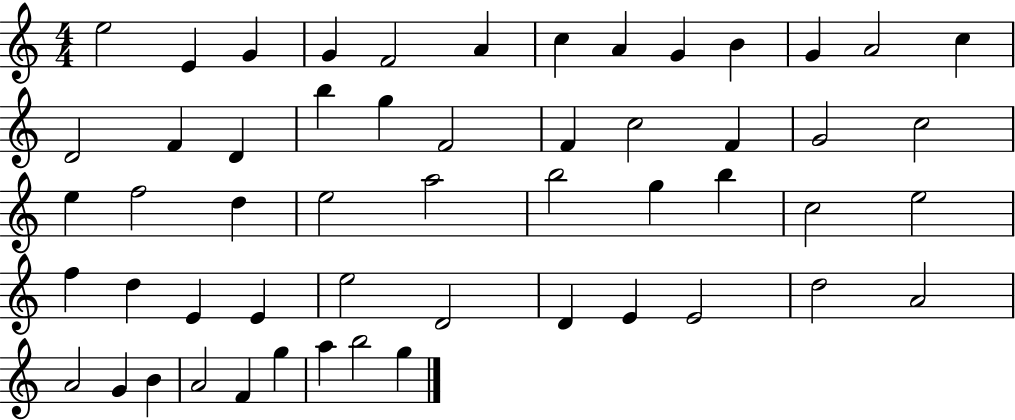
X:1
T:
M:4/4
L:1/8
K:C
e4 E2 G2 | G2 F4 A2 | c2 A2 G2 B2 | G2 A4 c2 |
D4 F2 D2 | b2 g2 F4 | F2 c4 F2 | G4 c4 |
e2 f4 d2 | e4 a4 | b4 g2 b2 | c4 e4 |
f2 d2 E2 E2 | e4 D4 | D2 E2 E4 | d4 A4 |
A4 G2 B2 | A4 F2 g2 | a2 b4 g2 |]